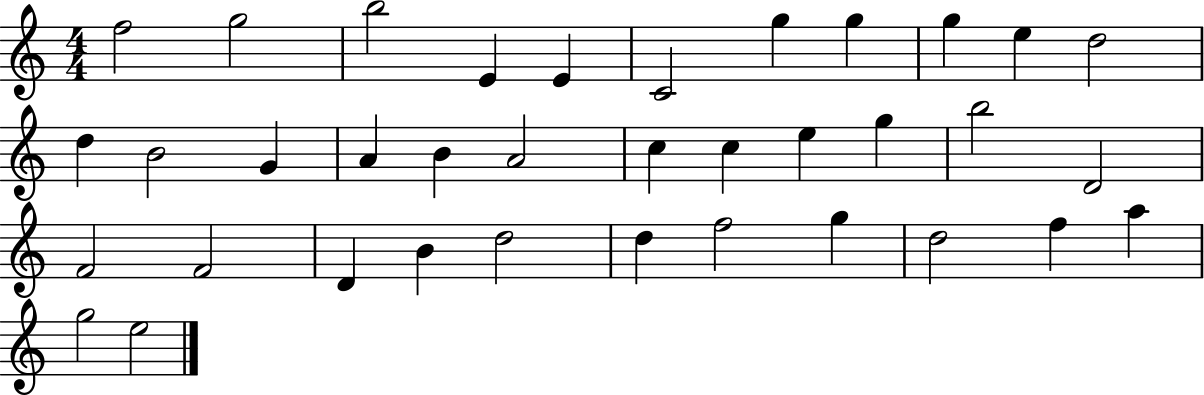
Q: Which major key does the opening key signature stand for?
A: C major